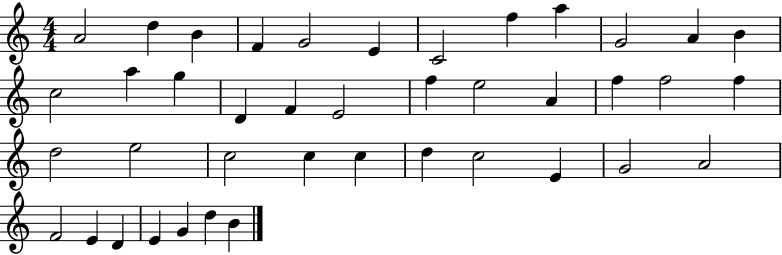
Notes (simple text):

A4/h D5/q B4/q F4/q G4/h E4/q C4/h F5/q A5/q G4/h A4/q B4/q C5/h A5/q G5/q D4/q F4/q E4/h F5/q E5/h A4/q F5/q F5/h F5/q D5/h E5/h C5/h C5/q C5/q D5/q C5/h E4/q G4/h A4/h F4/h E4/q D4/q E4/q G4/q D5/q B4/q